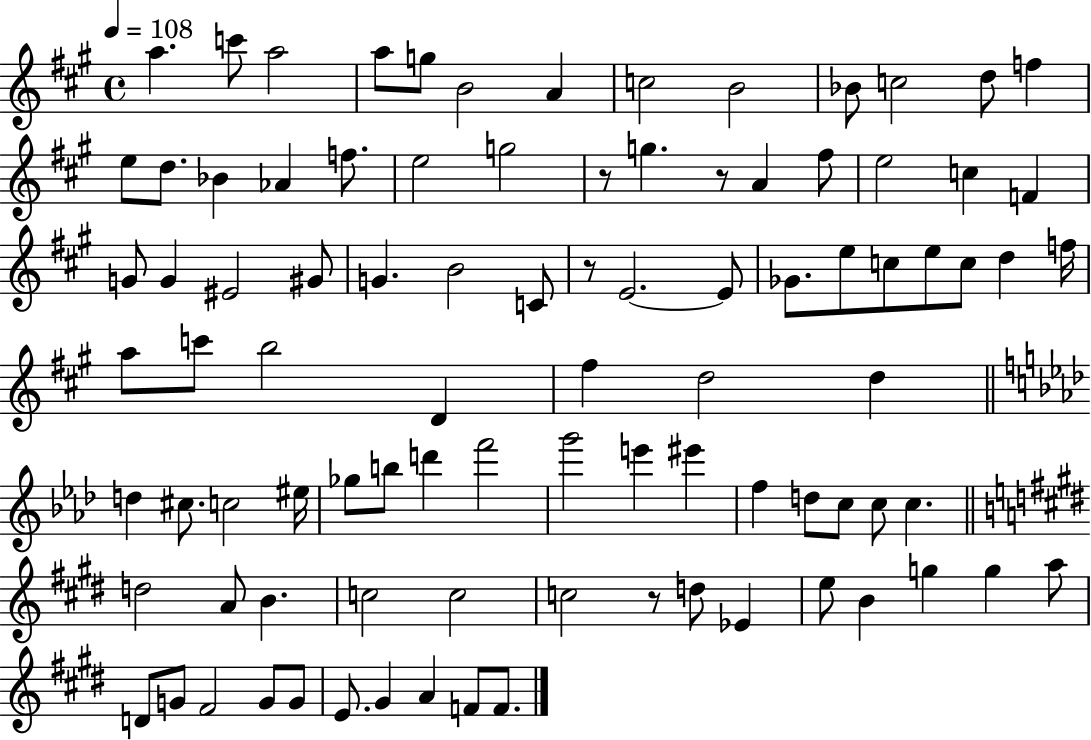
A5/q. C6/e A5/h A5/e G5/e B4/h A4/q C5/h B4/h Bb4/e C5/h D5/e F5/q E5/e D5/e. Bb4/q Ab4/q F5/e. E5/h G5/h R/e G5/q. R/e A4/q F#5/e E5/h C5/q F4/q G4/e G4/q E#4/h G#4/e G4/q. B4/h C4/e R/e E4/h. E4/e Gb4/e. E5/e C5/e E5/e C5/e D5/q F5/s A5/e C6/e B5/h D4/q F#5/q D5/h D5/q D5/q C#5/e. C5/h E#5/s Gb5/e B5/e D6/q F6/h G6/h E6/q E#6/q F5/q D5/e C5/e C5/e C5/q. D5/h A4/e B4/q. C5/h C5/h C5/h R/e D5/e Eb4/q E5/e B4/q G5/q G5/q A5/e D4/e G4/e F#4/h G4/e G4/e E4/e. G#4/q A4/q F4/e F4/e.